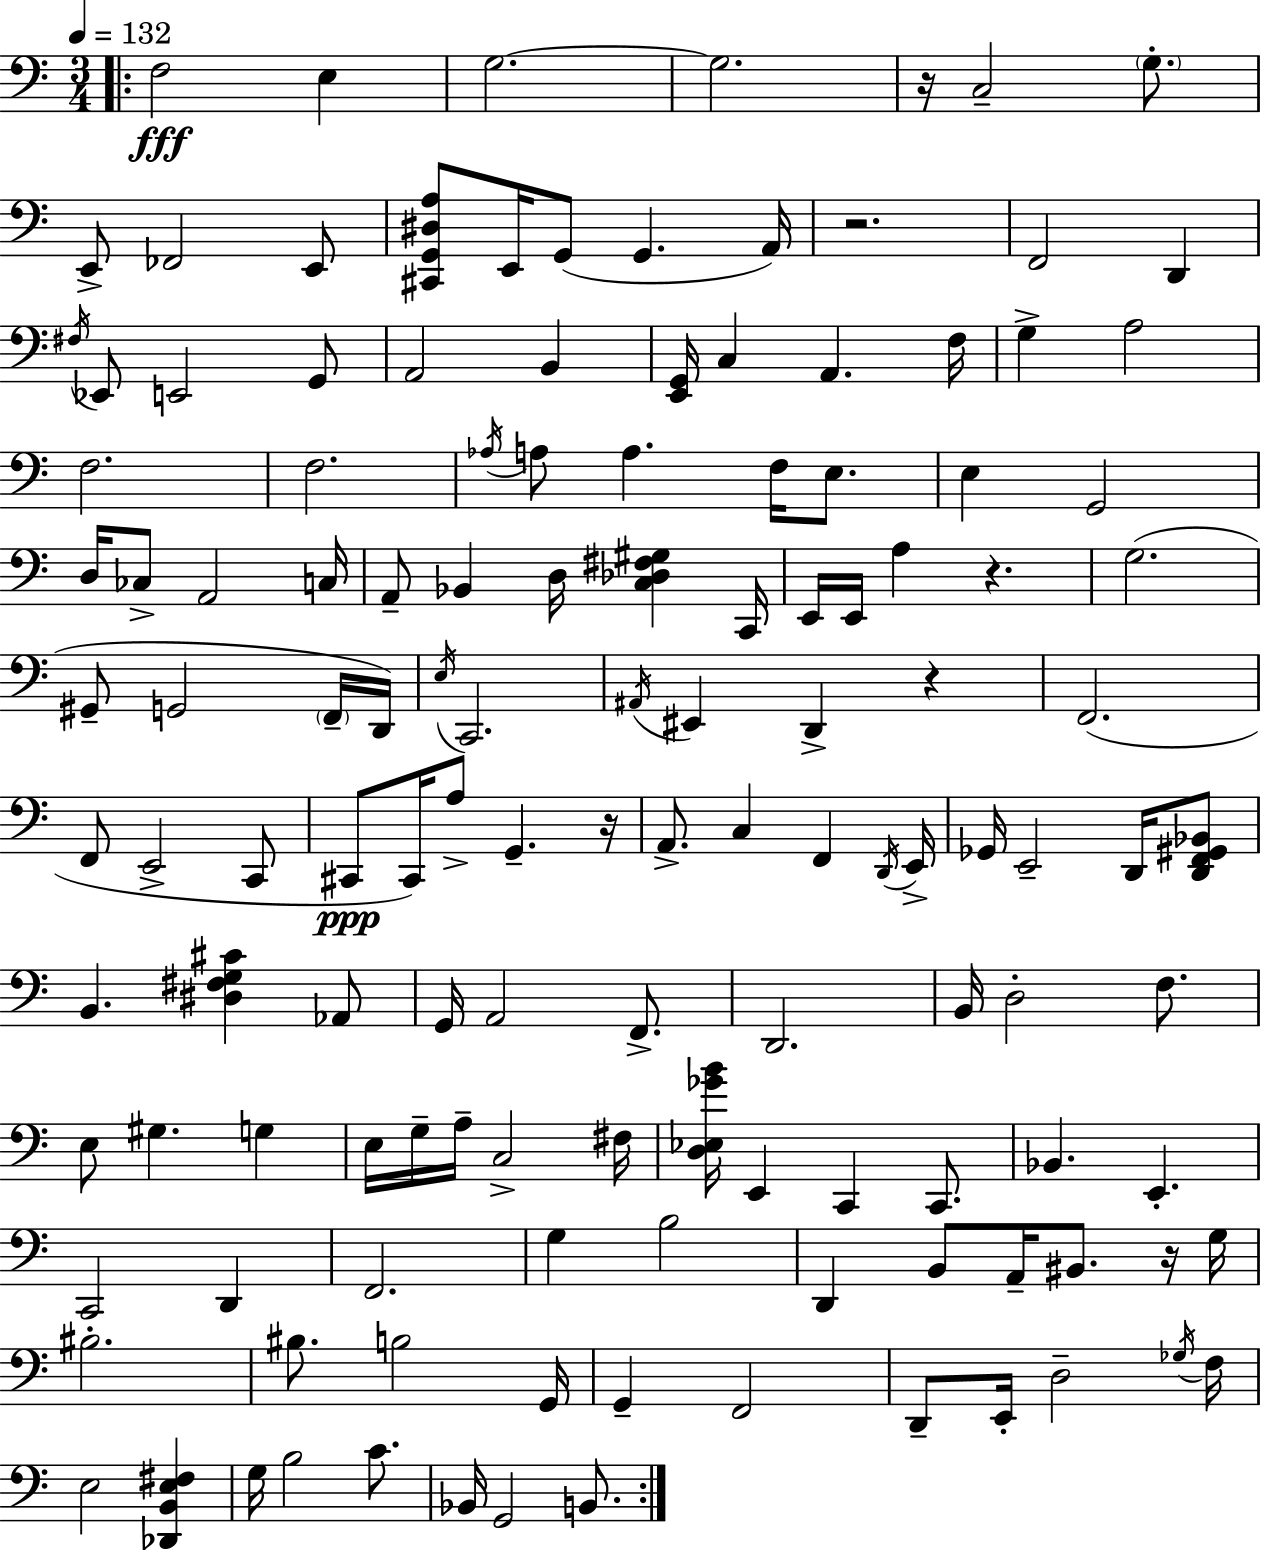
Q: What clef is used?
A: bass